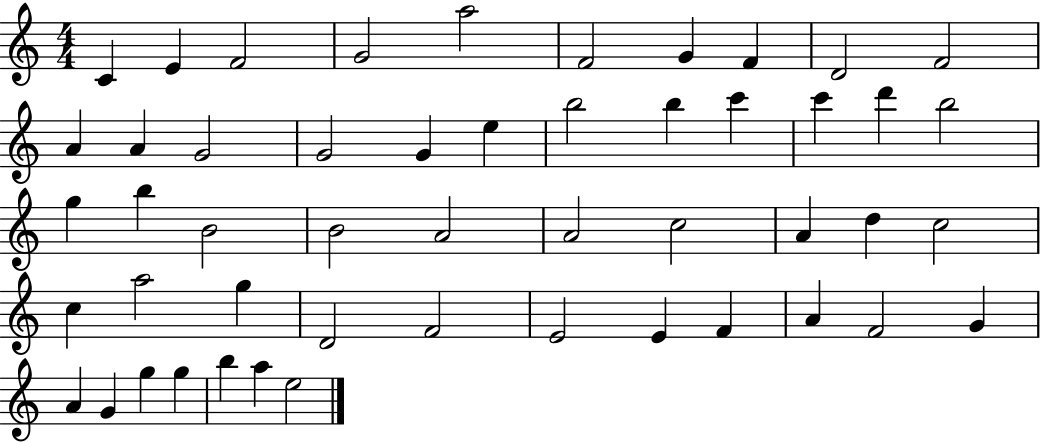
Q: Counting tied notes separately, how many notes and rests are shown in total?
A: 50